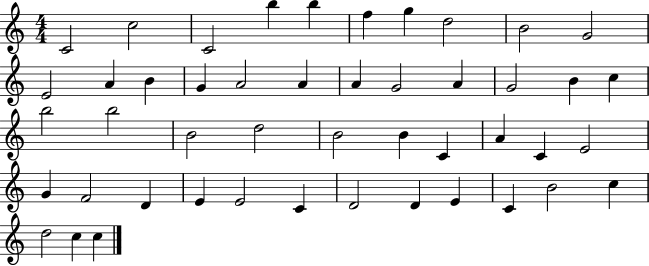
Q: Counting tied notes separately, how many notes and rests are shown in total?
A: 47